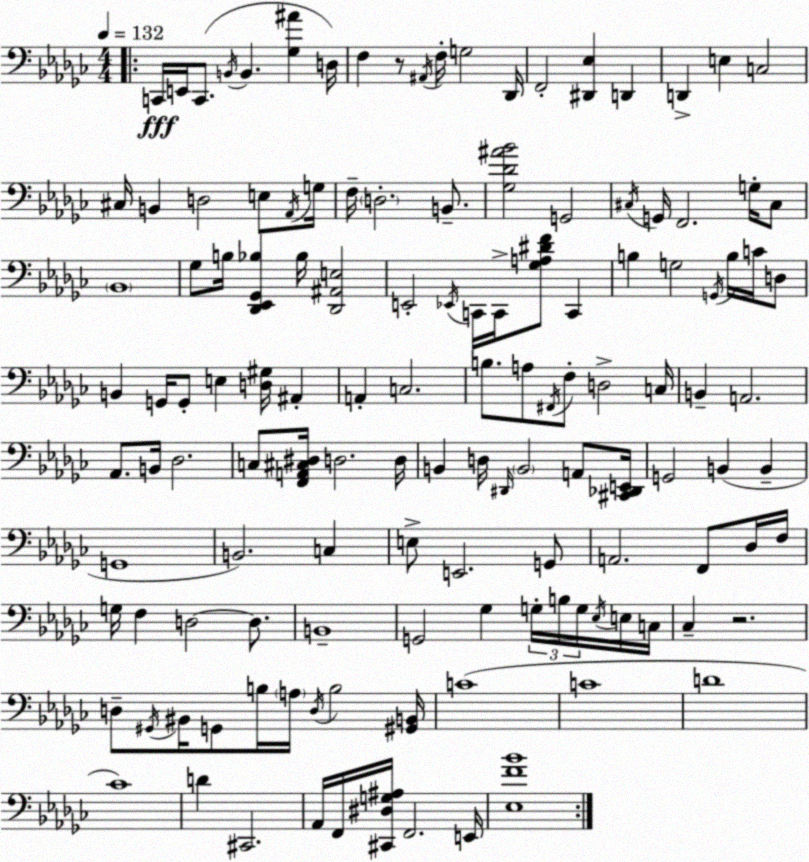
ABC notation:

X:1
T:
M:4/4
L:1/8
Q:1/4=132
K:Ebm clef=bass
|: !fff!=C,,/2 =E,,/2 (=C,,3/2 {/=B,,/2} =B,,3 [G,^A]2 =D,/2) | F,2 z {/^A,,/2} .F,/2 =G,4 D,,/2 | .F,,4 [^D,,E,]2 =D,,2 | !accent!=D,,2 =E,2 =C,4 |
^C,/2 =B,,2 =D,4 =E, {/A,,/2} =G,/2 | !tenuto!F,/2 .=D,6 !tenuto!=B,,3/2 | [G,D^AB]4 =G,,4 | {/^C,/2} =G,,/2 F,,6 .=G,/2 ^C, |
B,,8 | G, =B,/2 [D,,E,,G,,_B,]2 _B,/2 [D,,^A,,=E,]4 | .=E,,4 {/_E,,/2} =C,,/2 !accent!=C,,/2 [G,=A,^DF] =C,,2 | =B,2 =G,4 {/=G,,/2} =B,/2 =C/2 =D, |
=B,,2 =G,,/2 .=G,, =E,2 [=D,^G,]/2 .^A,,2 | .=A,,2 =C,6 | =B,3/2 =A, {/^F,,/2} .=F, !accent!=D,4 =C,/2 | !tenuto!=B,,2 =A,,6 |
A,,3/2 =B,,/2 D,6 | =C, [F,,=A,,^C,^D,]/2 =D,6 =D,/2 | =B,,2 =D,/2 {^D,,/2} =B,,4 =A,, [^C,,_D,,=E,,]/2 | =G,,4 (=B,,2 !tenuto!=B,,2 |
=G,,8 | =B,,6) =C,2 | !accent!=E, =E,,6 =G,, | =A,,6 F,, D,/2 F,/2 |
=G,/2 F,2 =D,4- =D,3/2 | !tenuto!=B,,8 | =G,,4 _G,2 (3.=G,/2 =B,/2 =G,/2 {/E,/2} =E,/2 =C,/2 | !tenuto!C,2 z6 |
!tenuto!=D, {/^G,,/2} ^B,,/2 =G,, =B,/2 =A,/2 {/=D,/2} =B,4 [^G,,=B,,]/2 | (=C8 | =C8 | =D8 |
C8) | =D2 ^C,,6 | A,,/2 F,,/2 [^C,,^D,=G,^A,]/2 F,,6 =E,,/2 | [E,FB]8 :|